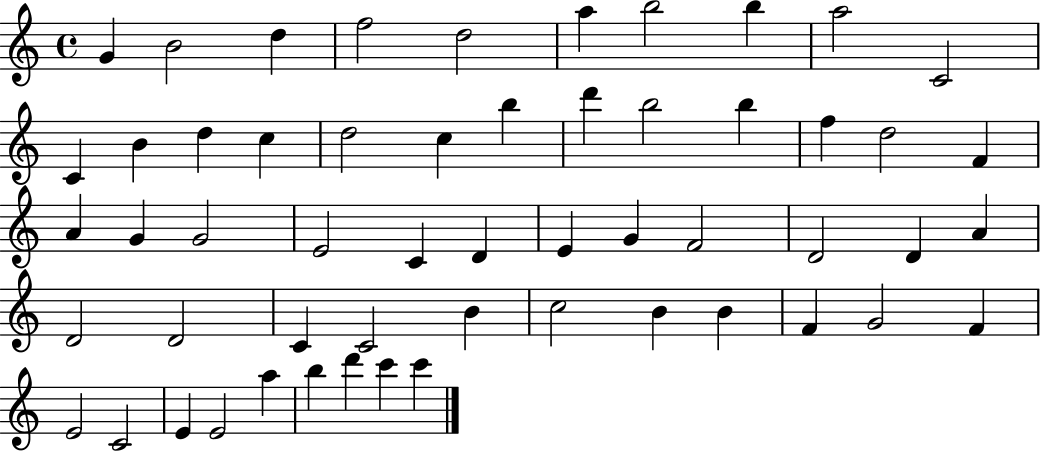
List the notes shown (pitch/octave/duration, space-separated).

G4/q B4/h D5/q F5/h D5/h A5/q B5/h B5/q A5/h C4/h C4/q B4/q D5/q C5/q D5/h C5/q B5/q D6/q B5/h B5/q F5/q D5/h F4/q A4/q G4/q G4/h E4/h C4/q D4/q E4/q G4/q F4/h D4/h D4/q A4/q D4/h D4/h C4/q C4/h B4/q C5/h B4/q B4/q F4/q G4/h F4/q E4/h C4/h E4/q E4/h A5/q B5/q D6/q C6/q C6/q